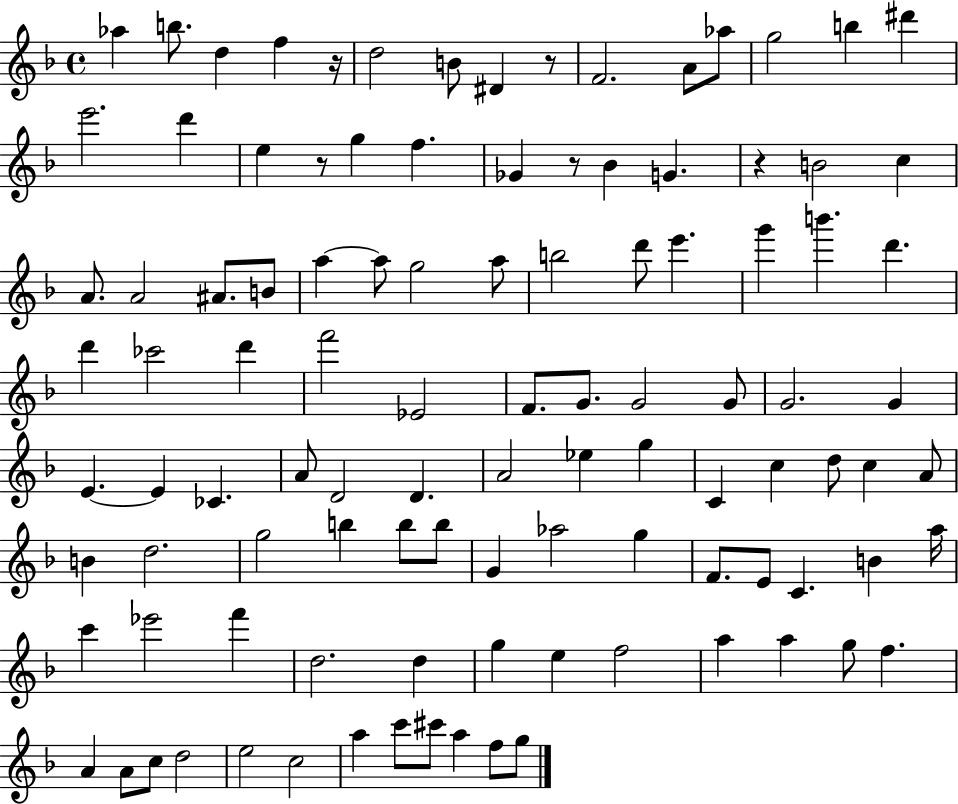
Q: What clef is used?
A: treble